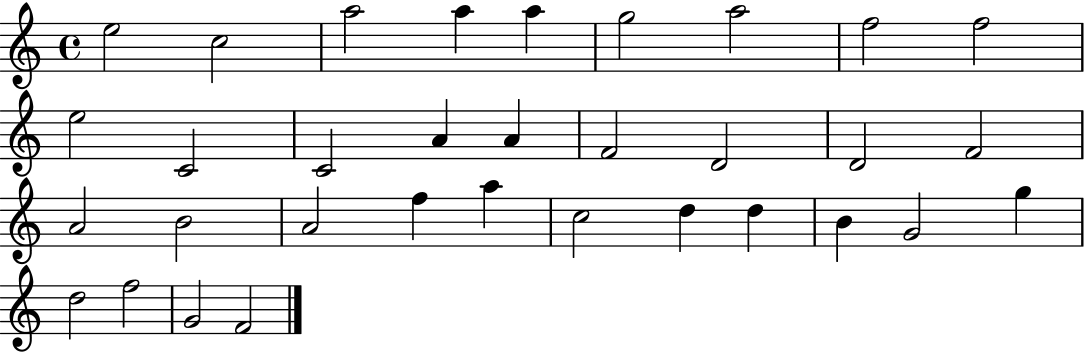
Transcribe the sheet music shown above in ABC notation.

X:1
T:
M:C
L:1/8
K:C
e4 c4 | a4 a2 a2 | g4 a4 | f4 f4 |
e4 C4 | C4 A2 A2 | F4 D4 | D4 F4 |
A4 B4 | A4 f2 a2 | c4 d2 d2 | B2 G4 g2 |
d4 f4 | G4 F4 |]